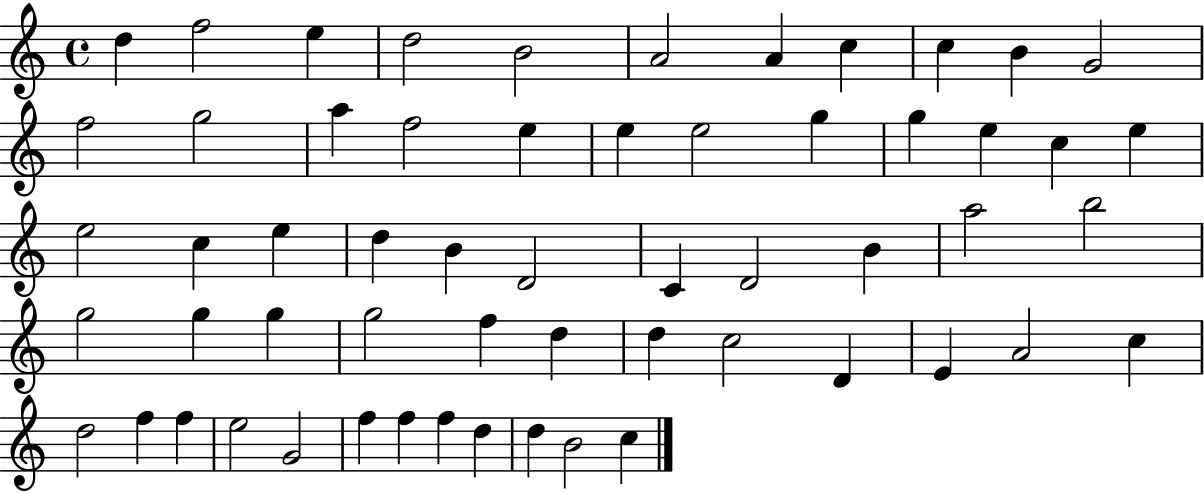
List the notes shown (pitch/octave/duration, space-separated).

D5/q F5/h E5/q D5/h B4/h A4/h A4/q C5/q C5/q B4/q G4/h F5/h G5/h A5/q F5/h E5/q E5/q E5/h G5/q G5/q E5/q C5/q E5/q E5/h C5/q E5/q D5/q B4/q D4/h C4/q D4/h B4/q A5/h B5/h G5/h G5/q G5/q G5/h F5/q D5/q D5/q C5/h D4/q E4/q A4/h C5/q D5/h F5/q F5/q E5/h G4/h F5/q F5/q F5/q D5/q D5/q B4/h C5/q